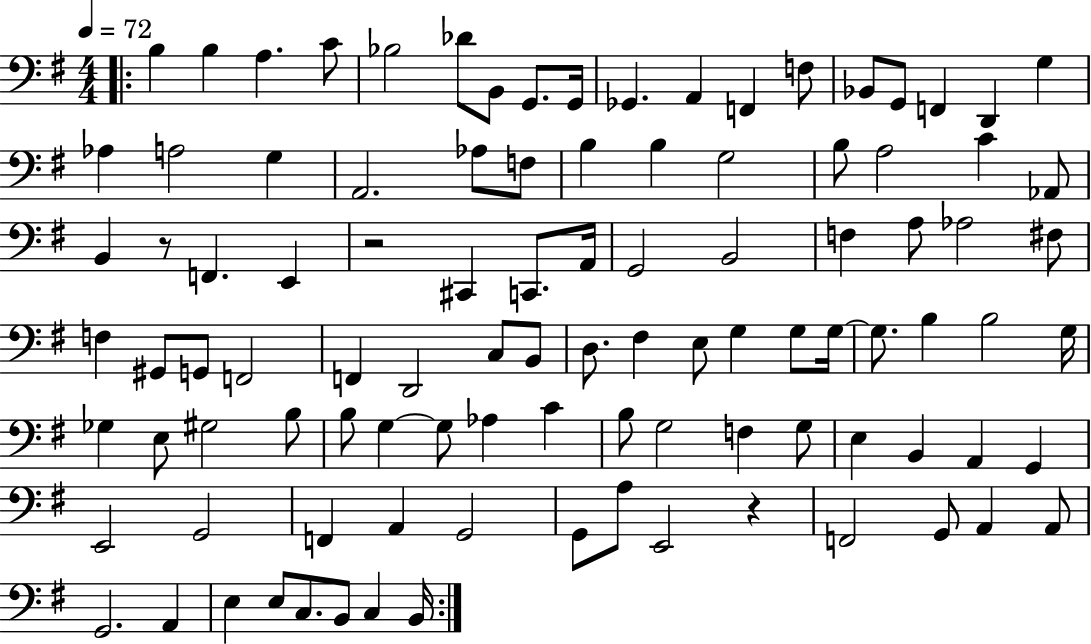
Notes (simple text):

B3/q B3/q A3/q. C4/e Bb3/h Db4/e B2/e G2/e. G2/s Gb2/q. A2/q F2/q F3/e Bb2/e G2/e F2/q D2/q G3/q Ab3/q A3/h G3/q A2/h. Ab3/e F3/e B3/q B3/q G3/h B3/e A3/h C4/q Ab2/e B2/q R/e F2/q. E2/q R/h C#2/q C2/e. A2/s G2/h B2/h F3/q A3/e Ab3/h F#3/e F3/q G#2/e G2/e F2/h F2/q D2/h C3/e B2/e D3/e. F#3/q E3/e G3/q G3/e G3/s G3/e. B3/q B3/h G3/s Gb3/q E3/e G#3/h B3/e B3/e G3/q G3/e Ab3/q C4/q B3/e G3/h F3/q G3/e E3/q B2/q A2/q G2/q E2/h G2/h F2/q A2/q G2/h G2/e A3/e E2/h R/q F2/h G2/e A2/q A2/e G2/h. A2/q E3/q E3/e C3/e. B2/e C3/q B2/s